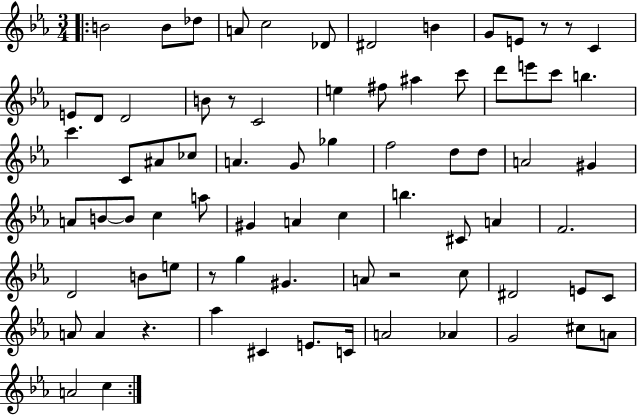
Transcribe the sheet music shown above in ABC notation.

X:1
T:
M:3/4
L:1/8
K:Eb
|: =B4 =B _d | =A c4 _D | ^D4 =B2 | G =E z z C2 |
=E D D4 | =B z C4 | =e2 ^f ^a2 c' | d' =e' c' =b3 |
c'3 C ^A _c | =A3 G _g2 | f4 d d | =A4 ^G2 |
=A =B- =B c2 =a | ^G2 =A2 c2 | =b3 ^C =A2 | F6 |
D4 =B =e | z g2 ^G3 | =A z4 c | ^D4 =E C |
=A =A2 z3 | a2 ^C2 =E3/2 =C/2 | =A4 _A2 | G4 ^c =A |
=A4 c2 :|